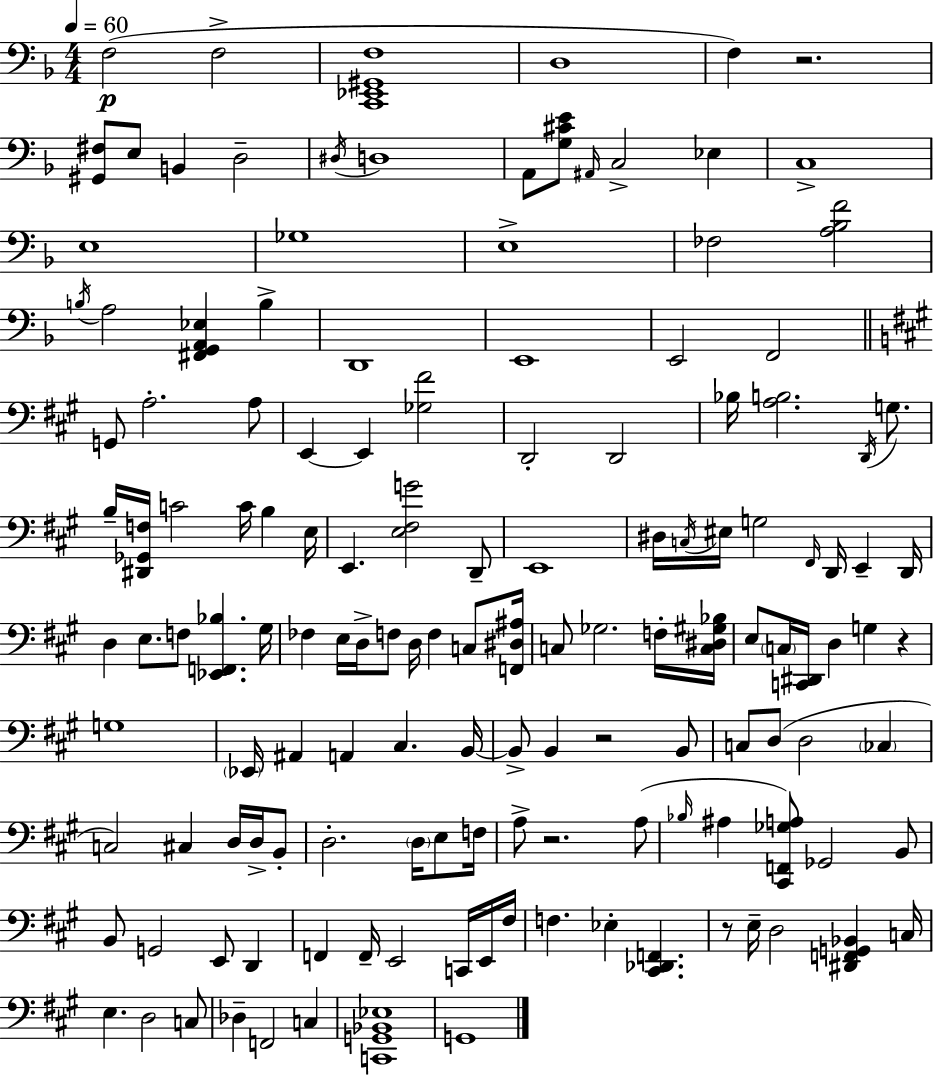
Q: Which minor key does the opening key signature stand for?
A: D minor